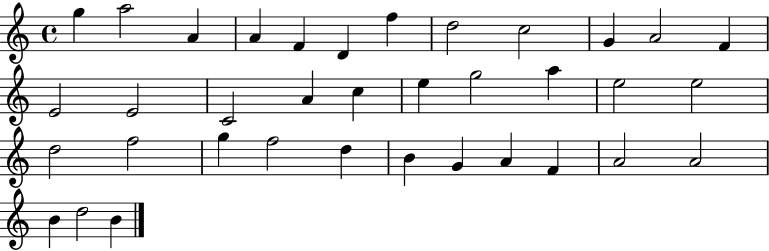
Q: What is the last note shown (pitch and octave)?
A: B4